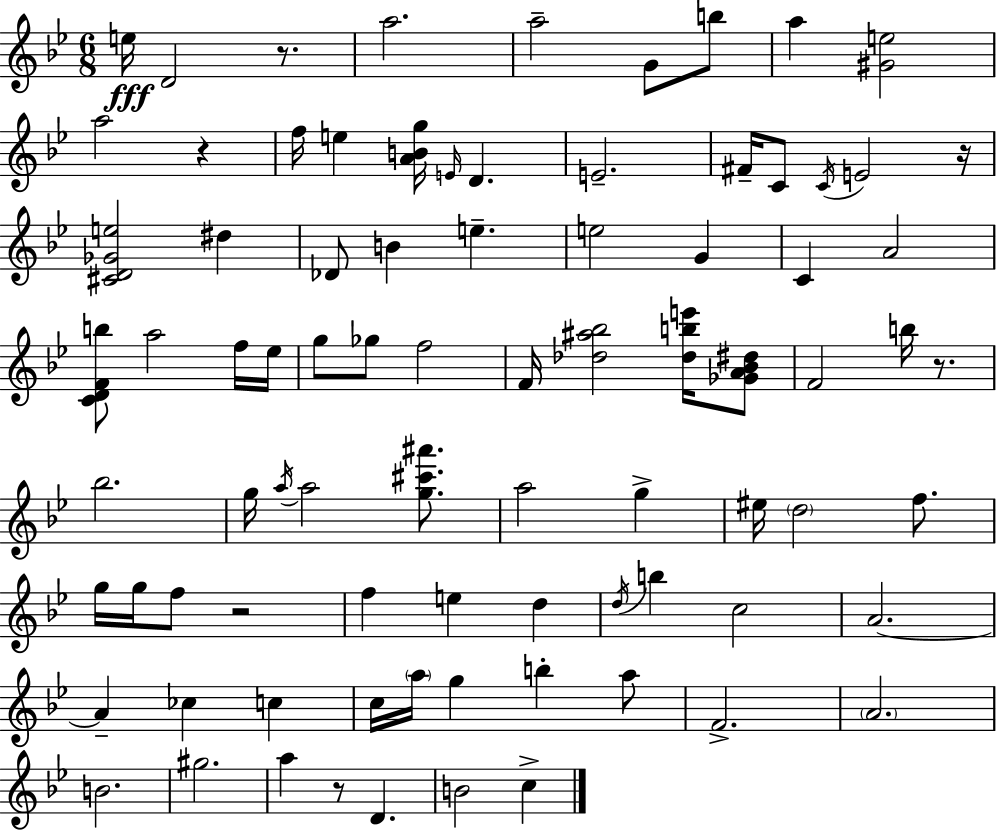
{
  \clef treble
  \numericTimeSignature
  \time 6/8
  \key bes \major
  e''16\fff d'2 r8. | a''2. | a''2-- g'8 b''8 | a''4 <gis' e''>2 | \break a''2 r4 | f''16 e''4 <a' b' g''>16 \grace { e'16 } d'4. | e'2.-- | fis'16-- c'8 \acciaccatura { c'16 } e'2 r16 | \break <cis' d' ges' e''>2 dis''4 | des'8 b'4 e''4.-- | e''2 g'4 | c'4 a'2 | \break <c' d' f' b''>8 a''2 f''16 ees''16 | g''8 ges''8 f''2 | f'16 <des'' ais'' bes''>2 <des'' b'' e'''>16 <ges' a' bes' dis''>8 | f'2 b''16 r8. | \break bes''2. | g''16 \acciaccatura { a''16 } a''2 <g'' cis''' ais'''>8. | a''2 g''4-> | eis''16 \parenthesize d''2 f''8. | \break g''16 g''16 f''8 r2 | f''4 e''4 d''4 | \acciaccatura { d''16 } b''4 c''2 | a'2.~ | \break a'4-- ces''4 c''4 | c''16 \parenthesize a''16 g''4 b''4-. a''8 | f'2.-> | \parenthesize a'2. | \break b'2. | gis''2. | a''4 r8 d'4. | b'2 c''4-> | \break \bar "|."
}